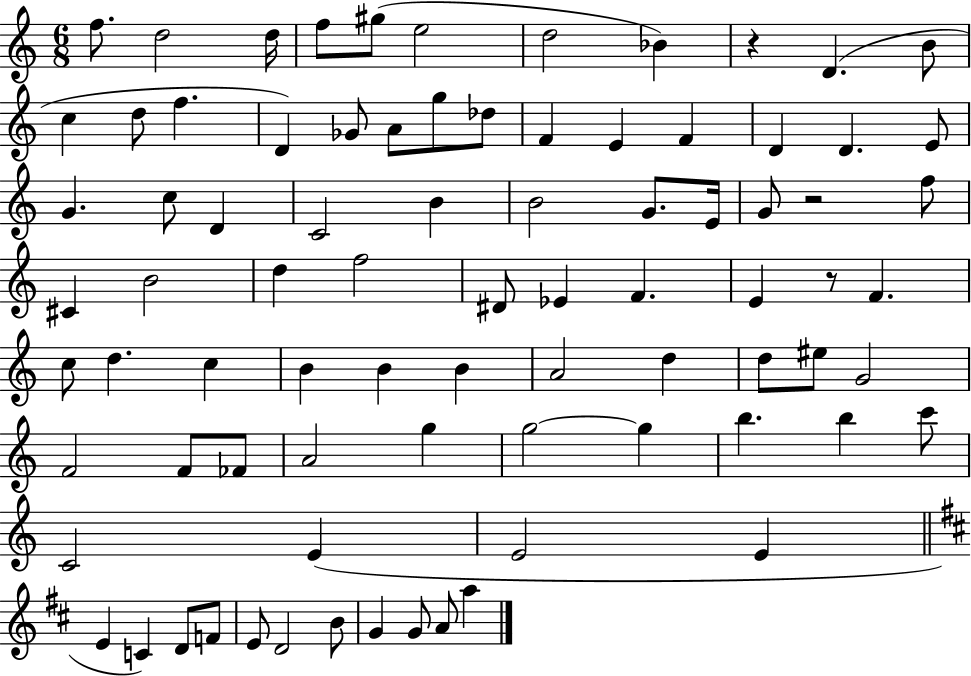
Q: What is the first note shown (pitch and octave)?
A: F5